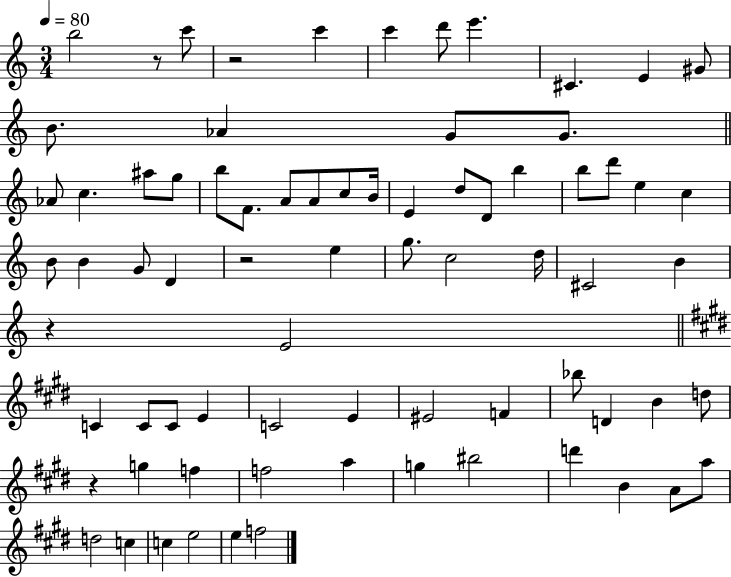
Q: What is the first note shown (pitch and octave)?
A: B5